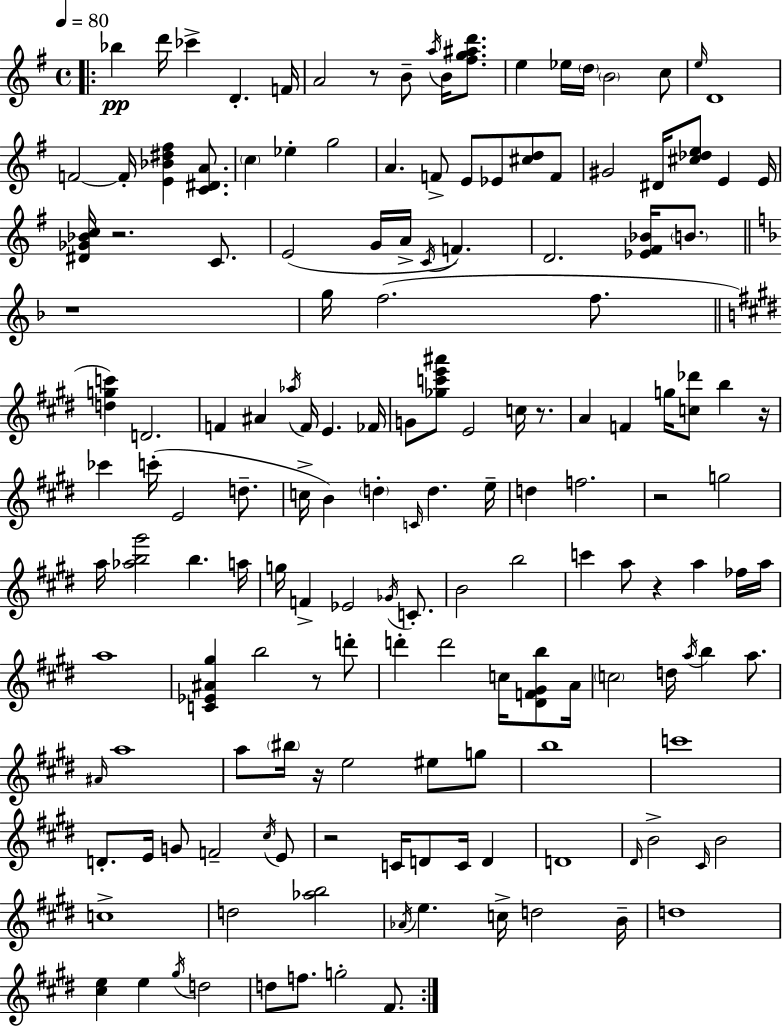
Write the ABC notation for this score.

X:1
T:
M:C
L:1/8
Q:1/4=80
K:Em
|: !pp!_b2 d'/2 !accent!_c'2 .D3 =F/2 | A4 z !tenuto!B {/a/2} B/2 [fg^ad']3/2 | e2 _e/2 d/2 B4 c | {e/2} D8 |
=F4- .=F/2 [E_B^d^f]2 [C^DA]3/2 | c2 ._e2 g4 | A3 !accent!=F E _E [^cd] =F | ^G4 ^D/2 [^c_de] E2 E/2 |
[^D_G_Bc]/2 z6 C3/2 | (E4 G/2 !accent!A/2 {/C/2} =F3) | D6 [_EF_B]/2 =B3/2 ||
K:Dm
z8 | g/2 (f6 f3/2 ||
K:E
[=d=g=c']2) =D6 | =F2 ^A2 {/_a/2} =F/2 E3 _F/2 | =G [_g=c'e'^a'] E4 =c/2 z3/2 | A2 =F2 =g/2 [=c_d'] b2 z/2 |
_c'2 (.=c'/2 E4 !tenuto!=d3/2 | !accent!=c/2 B2) .=d2 {=C/2} =d3 !tenuto!e/2 | =d2 =f6 | z4 =g4 |
a/2 [_abg']4 b3 =a/2 | =g/2 !accent!=F2 _E4 {/_G/2} .=C3/2 | B4 b4 | =c'2 a z2 a2 _f/2 a/2 |
a8 | [=C_E^Ag]2 b4 z .=d' | .=d'2 =d'4 =c/2 [^D=FGb] A/2 | =c4 =d/2 {/a/2} b2 a3/2 |
{^A/2} =a8 | a ^b/2 z/2 e4 ^e =g | b8 | =c'8 |
.=D3/2 E/2 =G !tenuto!=F4 {/c/2} E | z4 =C/2 =D =C/2 =D2 | =D8 | {D/2} !accent!B4 {C/2} B4 |
!accent!=c8 | =d4 [_ab]4 | {/_A/2} e3 !accent!=c/2 =d4 !tenuto!B/2 | =d8 |
[ce]2 e2 {/g/2} =d4 | =d =f3/2 .=g4 ^F3/2 :|